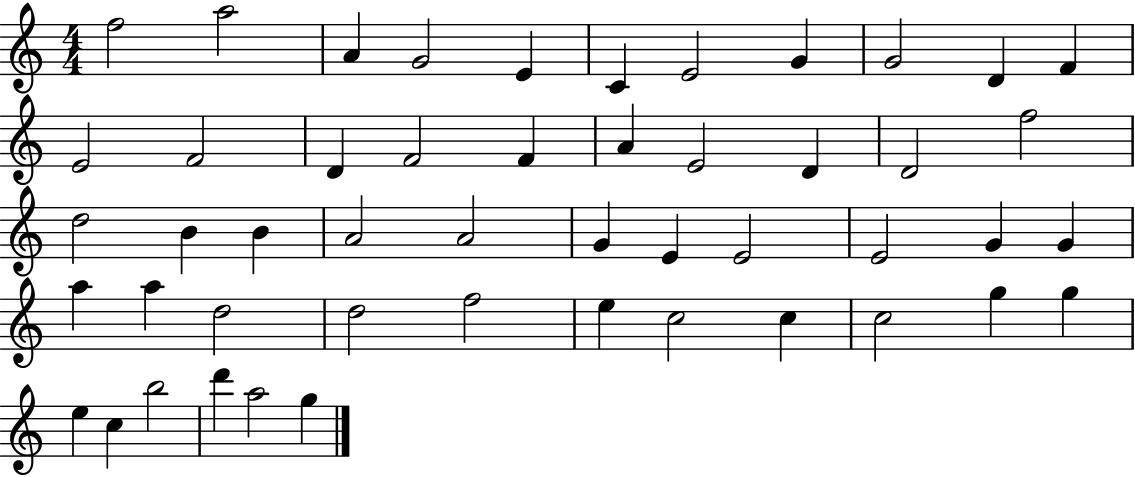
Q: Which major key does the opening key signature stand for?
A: C major